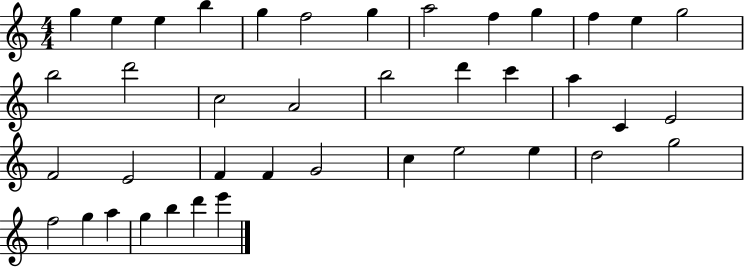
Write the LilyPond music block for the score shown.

{
  \clef treble
  \numericTimeSignature
  \time 4/4
  \key c \major
  g''4 e''4 e''4 b''4 | g''4 f''2 g''4 | a''2 f''4 g''4 | f''4 e''4 g''2 | \break b''2 d'''2 | c''2 a'2 | b''2 d'''4 c'''4 | a''4 c'4 e'2 | \break f'2 e'2 | f'4 f'4 g'2 | c''4 e''2 e''4 | d''2 g''2 | \break f''2 g''4 a''4 | g''4 b''4 d'''4 e'''4 | \bar "|."
}